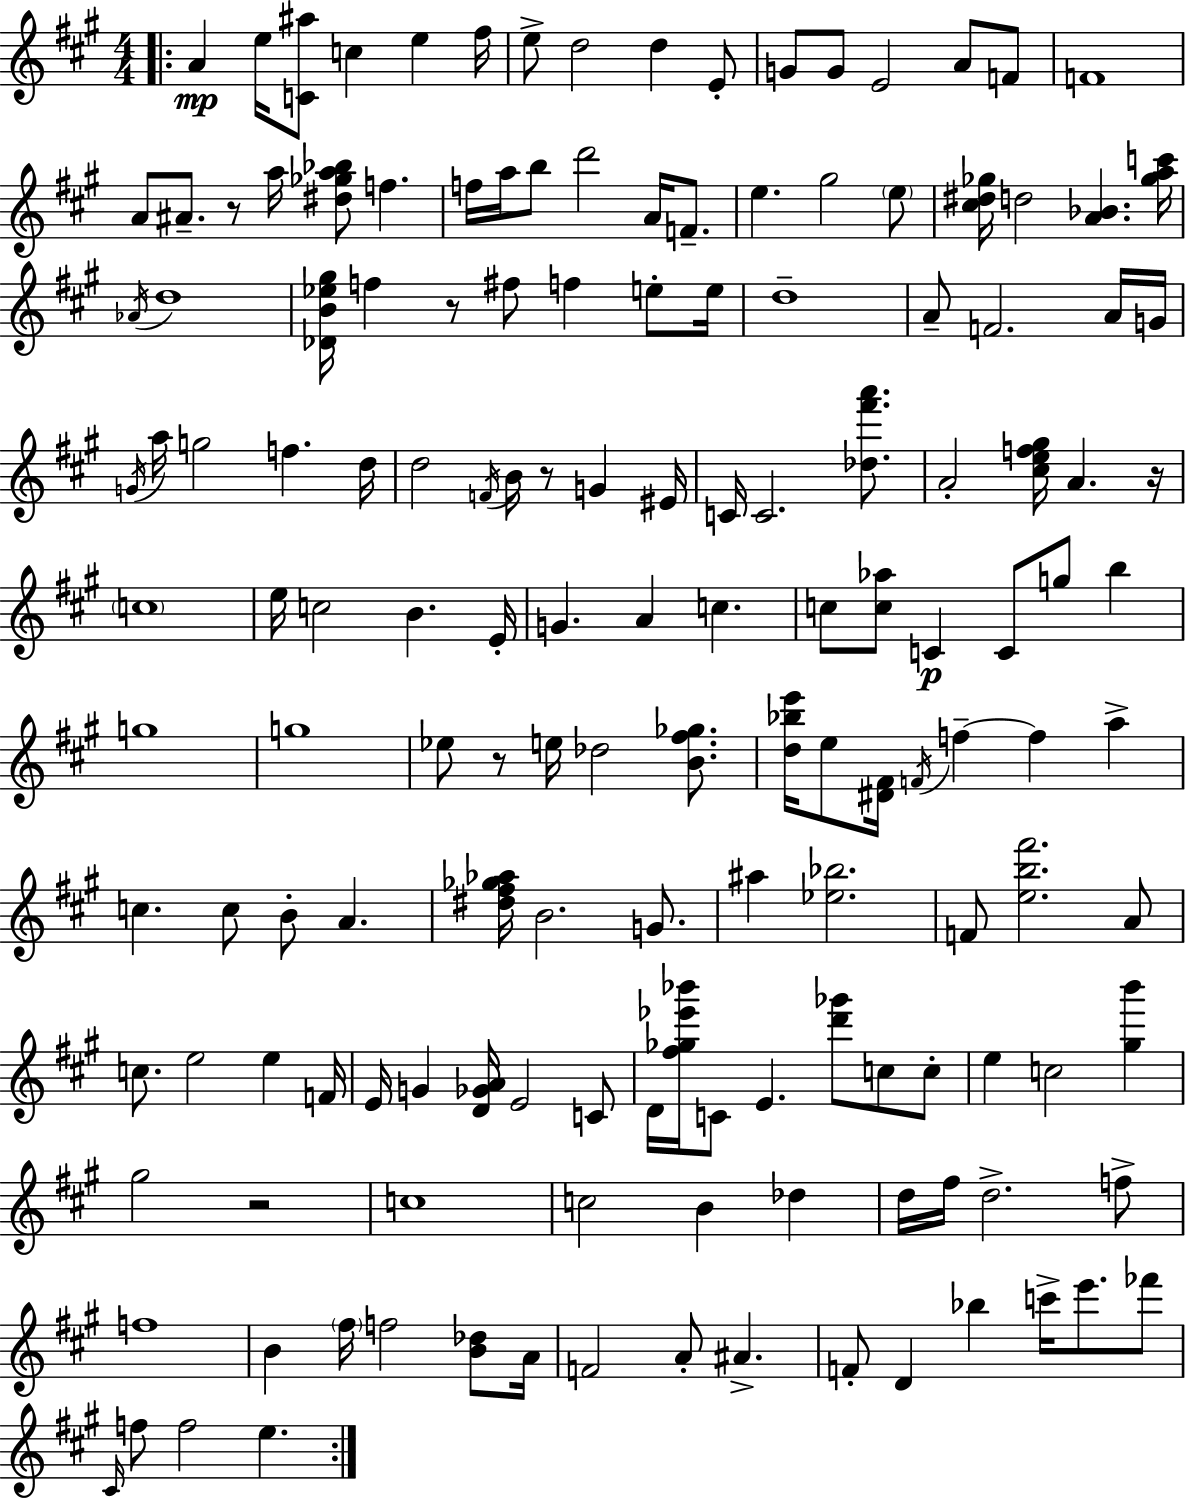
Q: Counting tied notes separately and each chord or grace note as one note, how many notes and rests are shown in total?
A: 155